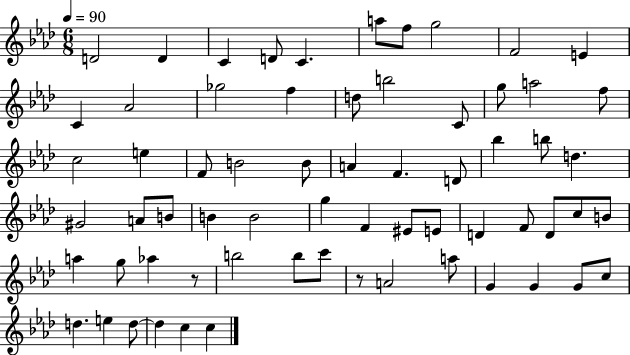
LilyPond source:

{
  \clef treble
  \numericTimeSignature
  \time 6/8
  \key aes \major
  \tempo 4 = 90
  d'2 d'4 | c'4 d'8 c'4. | a''8 f''8 g''2 | f'2 e'4 | \break c'4 aes'2 | ges''2 f''4 | d''8 b''2 c'8 | g''8 a''2 f''8 | \break c''2 e''4 | f'8 b'2 b'8 | a'4 f'4. d'8 | bes''4 b''8 d''4. | \break gis'2 a'8 b'8 | b'4 b'2 | g''4 f'4 eis'8 e'8 | d'4 f'8 d'8 c''8 b'8 | \break a''4 g''8 aes''4 r8 | b''2 b''8 c'''8 | r8 a'2 a''8 | g'4 g'4 g'8 c''8 | \break d''4. e''4 d''8~ | d''4 c''4 c''4 | \bar "|."
}